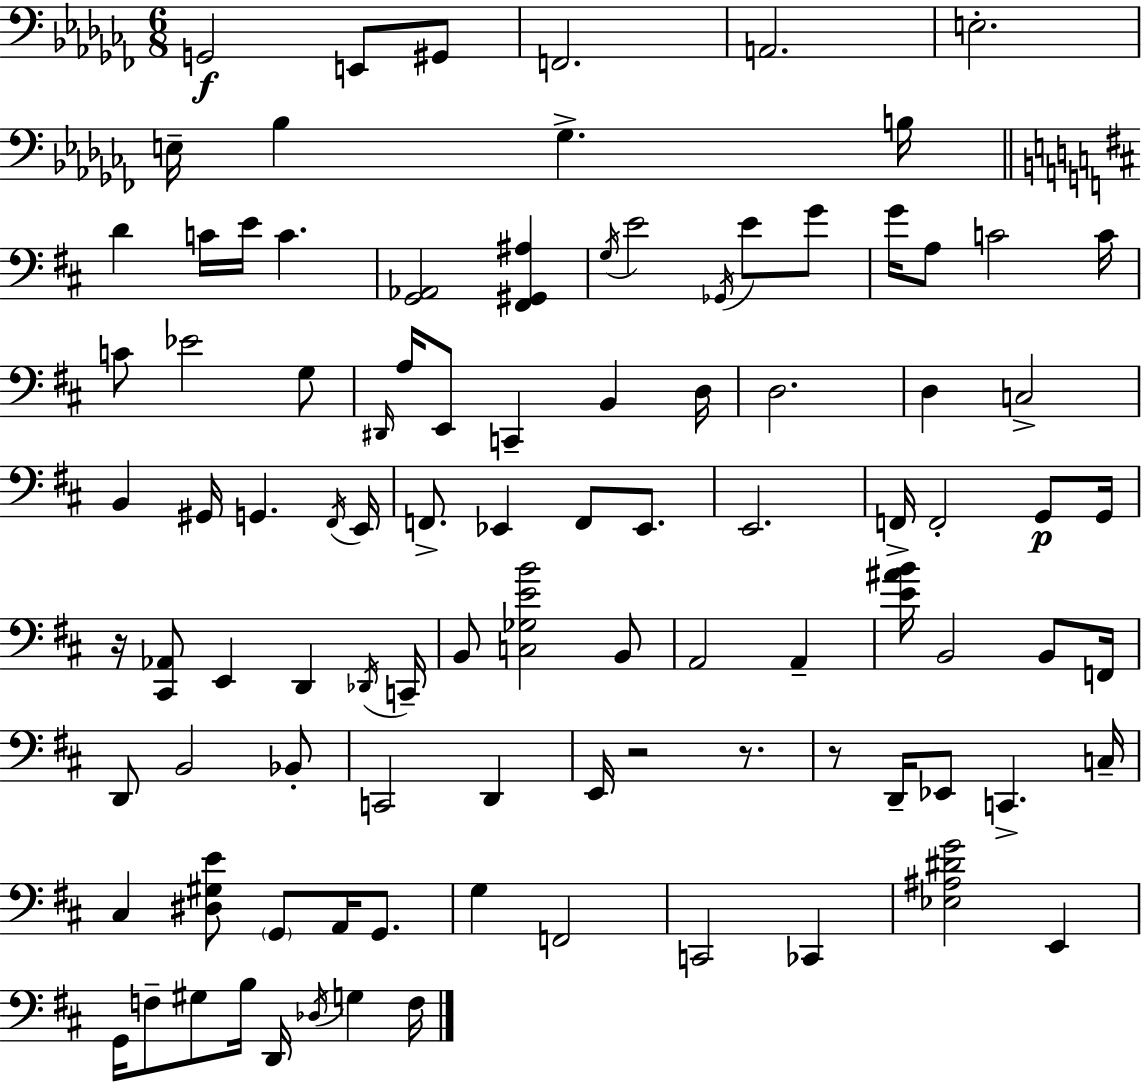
G2/h E2/e G#2/e F2/h. A2/h. E3/h. E3/s Bb3/q Gb3/q. B3/s D4/q C4/s E4/s C4/q. [G2,Ab2]/h [F#2,G#2,A#3]/q {G3/s} E4/h {Gb2/s} E4/e G4/e G4/s A3/e C4/h C4/s C4/e Eb4/h G3/e {D#2/s} A3/s E2/e C2/q B2/q D3/s D3/h. D3/q C3/h B2/q G#2/s G2/q. {F#2/s} E2/s F2/e. Eb2/q F2/e Eb2/e. E2/h. F2/s F2/h G2/e G2/s R/s [C#2,Ab2]/e E2/q D2/q {Db2/s} C2/s B2/e [C3,Gb3,E4,B4]/h B2/e A2/h A2/q [E4,A#4,B4]/s B2/h B2/e F2/s D2/e B2/h Bb2/e C2/h D2/q E2/s R/h R/e. R/e D2/s Eb2/e C2/q. C3/s C#3/q [D#3,G#3,E4]/e G2/e A2/s G2/e. G3/q F2/h C2/h Cb2/q [Eb3,A#3,D#4,G4]/h E2/q G2/s F3/e G#3/e B3/s D2/s {Db3/s} G3/q F3/s